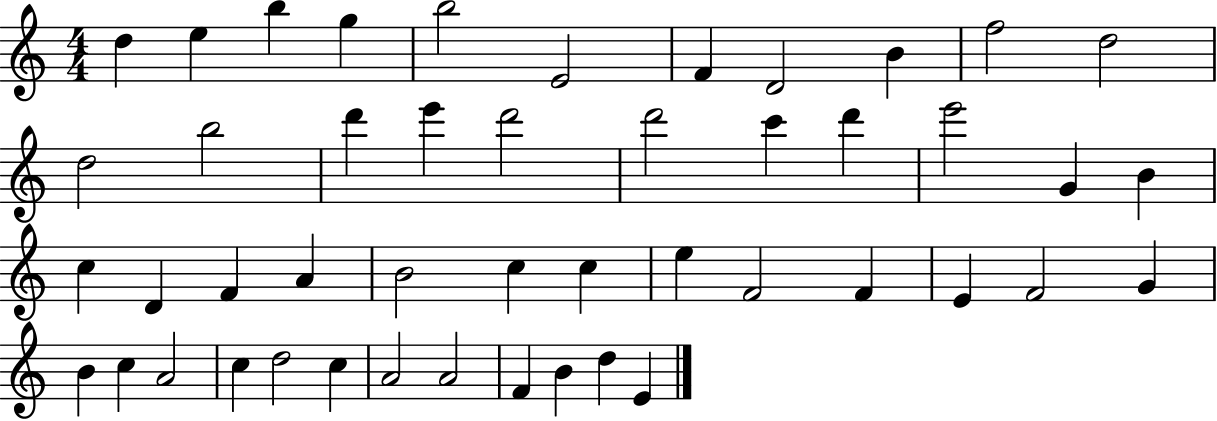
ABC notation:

X:1
T:
M:4/4
L:1/8
K:C
d2 e2 b2 g2 | b4 E4 | F2 D4 B2 | f4 d4 |
d4 b4 | d'2 e'2 d'4 | d'4 c'2 d'2 | e'4 G2 B2 |
c2 D2 F2 A2 | B4 c2 c2 | e2 F4 F2 | E2 F4 G2 |
B2 c2 A4 | c2 d4 c2 | A4 A4 | F2 B2 d2 E2 |]